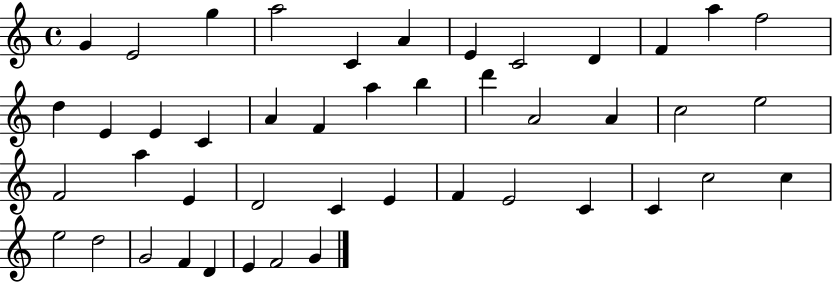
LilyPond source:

{
  \clef treble
  \time 4/4
  \defaultTimeSignature
  \key c \major
  g'4 e'2 g''4 | a''2 c'4 a'4 | e'4 c'2 d'4 | f'4 a''4 f''2 | \break d''4 e'4 e'4 c'4 | a'4 f'4 a''4 b''4 | d'''4 a'2 a'4 | c''2 e''2 | \break f'2 a''4 e'4 | d'2 c'4 e'4 | f'4 e'2 c'4 | c'4 c''2 c''4 | \break e''2 d''2 | g'2 f'4 d'4 | e'4 f'2 g'4 | \bar "|."
}